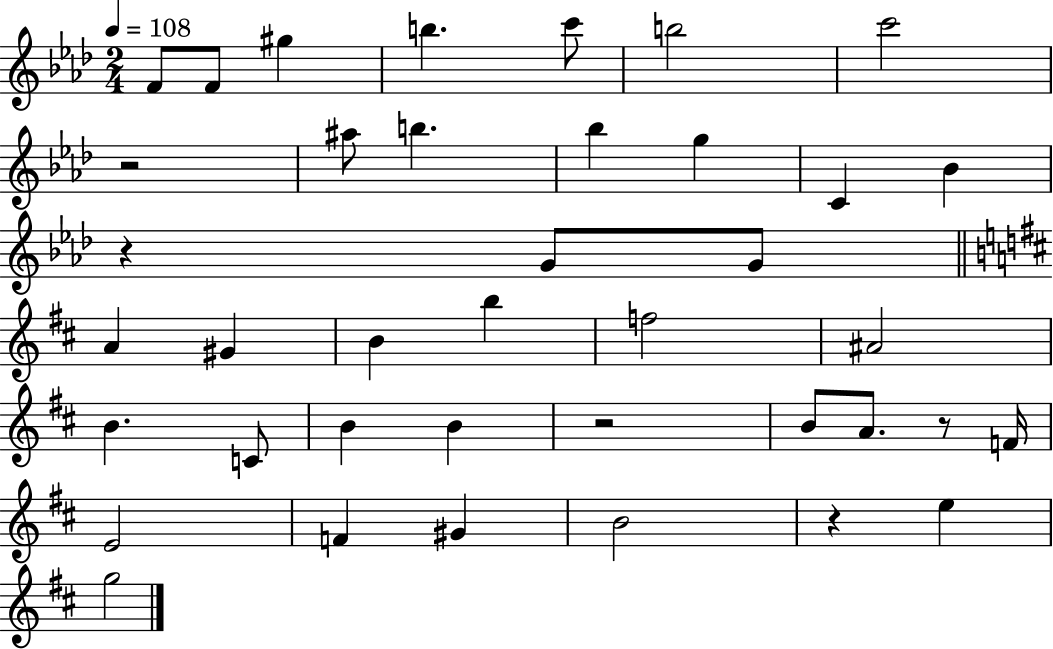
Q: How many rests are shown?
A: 5